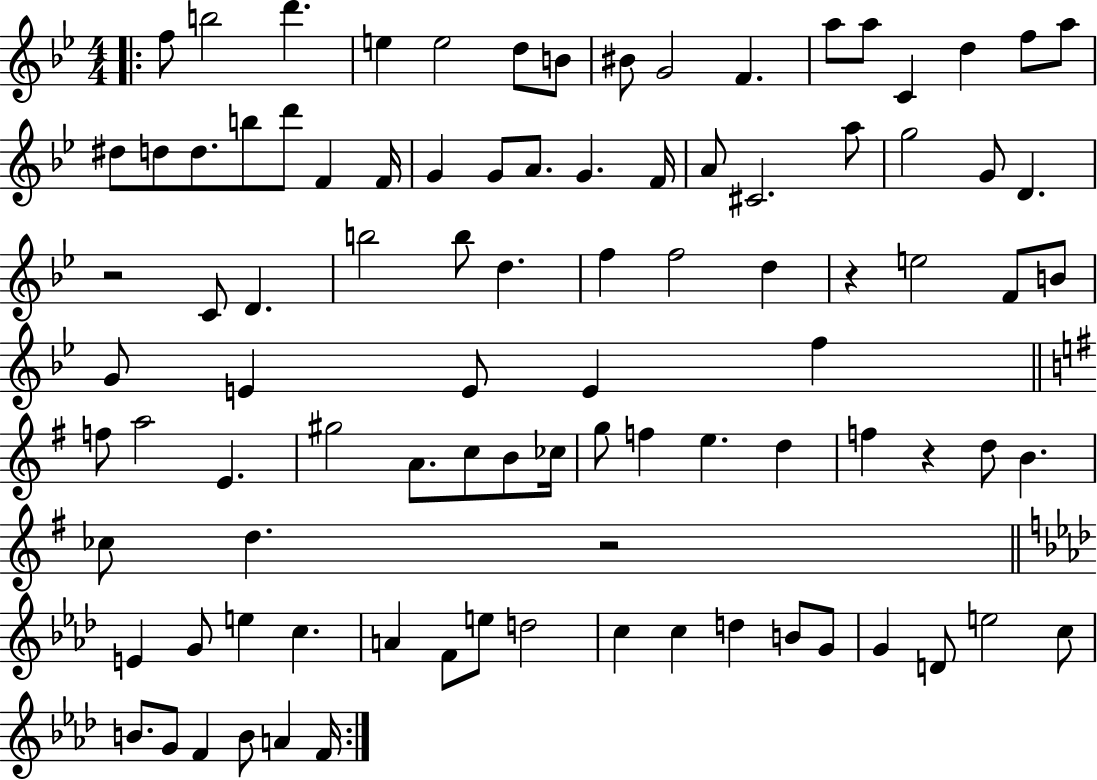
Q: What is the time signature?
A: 4/4